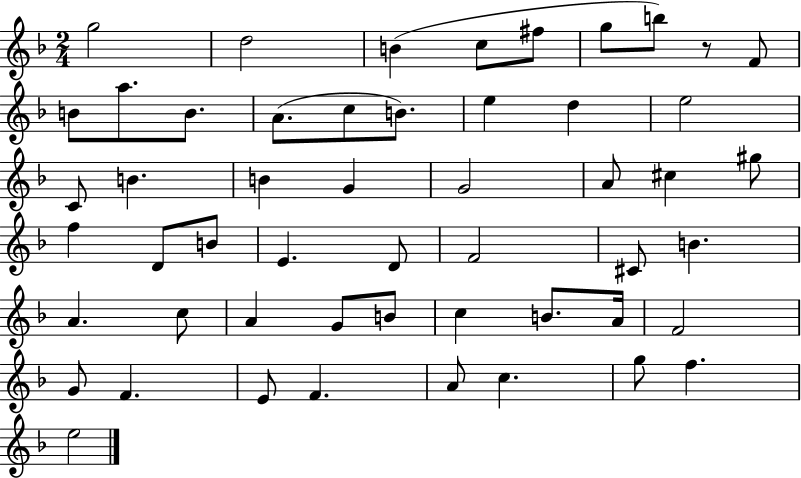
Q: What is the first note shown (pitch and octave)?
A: G5